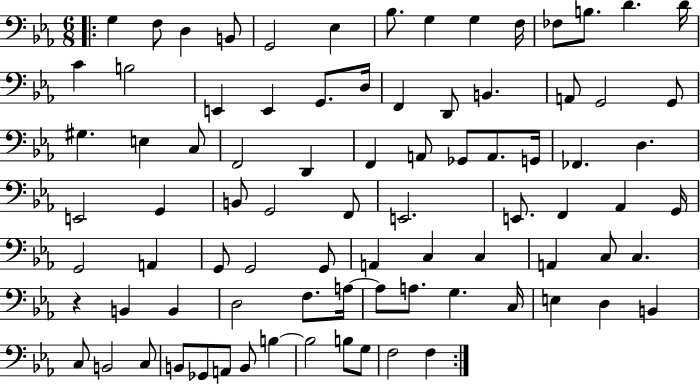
X:1
T:
M:6/8
L:1/8
K:Eb clef=bass
|: G,2 F, D,2 =B,, | G,,4 E,2 | B,3/2 G,2 G,2 F,/2 | _F, =B,3/2 D3 D/2 |
C2 =B,4 | =E,,2 =E,,2 G,,3/2 D,/2 | F,,2 D,, =B,,3 | =A,, G,,4 G,, |
^G,3 =E,2 C, | F,,4 D,,2 | F,,2 =A,, _G,, =A,,3/2 =G,,/2 | _F,,3 D,3 |
=E,,4 G,,2 | =B,, G,,4 F,, | =E,,6 | =E,,3/2 F,,2 A,,2 G,,/2 |
G,,4 =A,,2 | G,, G,,4 G,, | =A,,2 C,2 C,2 | =A,,2 C, C,3 |
z2 =B,,2 =B,,2 | D,4 F,3/2 =A,/2- | =A, =A,3/2 G,3 C,/2 | =E,2 D,2 =B,,2 |
C, =B,,4 C, | =B,, _G,, =A,, =B,, =B,2- | =B,4 =B, G, | F,4 F,2 :|